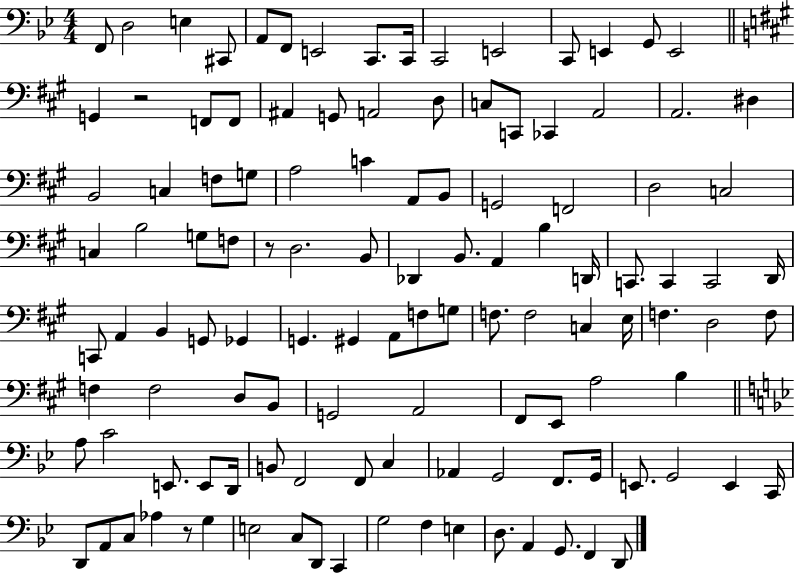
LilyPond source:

{
  \clef bass
  \numericTimeSignature
  \time 4/4
  \key bes \major
  f,8 d2 e4 cis,8 | a,8 f,8 e,2 c,8. c,16 | c,2 e,2 | c,8 e,4 g,8 e,2 | \break \bar "||" \break \key a \major g,4 r2 f,8 f,8 | ais,4 g,8 a,2 d8 | c8 c,8 ces,4 a,2 | a,2. dis4 | \break b,2 c4 f8 g8 | a2 c'4 a,8 b,8 | g,2 f,2 | d2 c2 | \break c4 b2 g8 f8 | r8 d2. b,8 | des,4 b,8. a,4 b4 d,16 | c,8. c,4 c,2 d,16 | \break c,8 a,4 b,4 g,8 ges,4 | g,4. gis,4 a,8 f8 g8 | f8. f2 c4 e16 | f4. d2 f8 | \break f4 f2 d8 b,8 | g,2 a,2 | fis,8 e,8 a2 b4 | \bar "||" \break \key bes \major a8 c'2 e,8. e,8 d,16 | b,8 f,2 f,8 c4 | aes,4 g,2 f,8. g,16 | e,8. g,2 e,4 c,16 | \break d,8 a,8 c8 aes4 r8 g4 | e2 c8 d,8 c,4 | g2 f4 e4 | d8. a,4 g,8. f,4 d,8 | \break \bar "|."
}